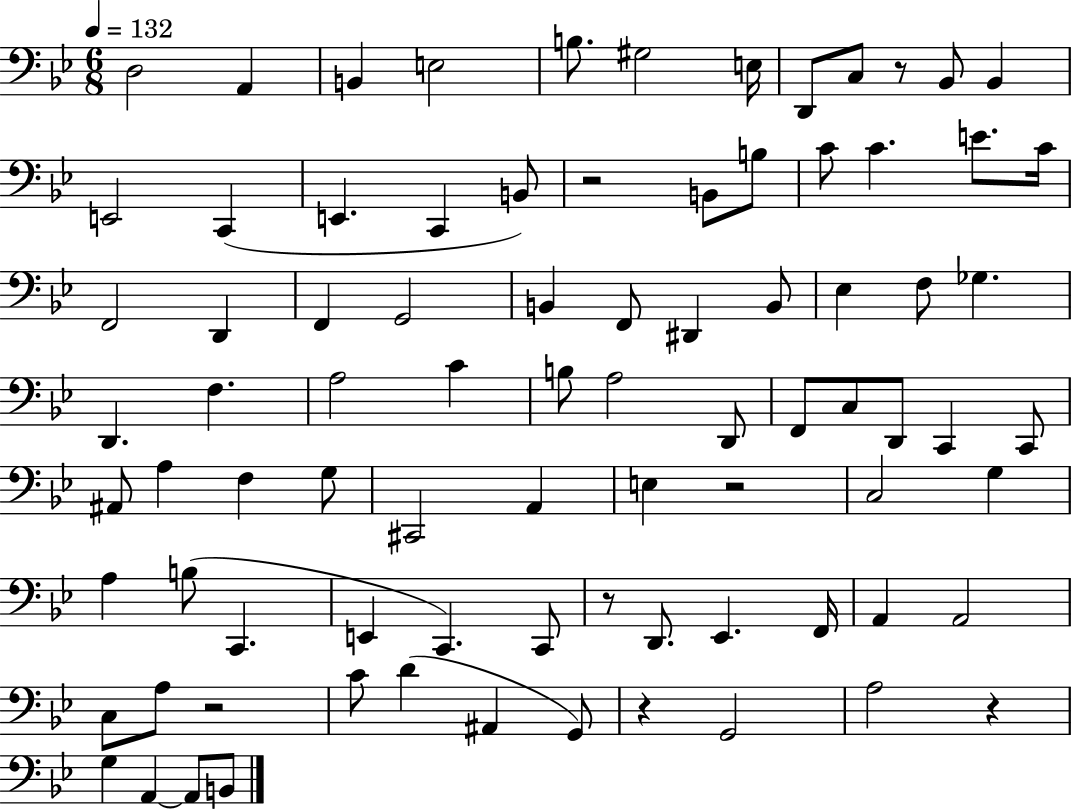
D3/h A2/q B2/q E3/h B3/e. G#3/h E3/s D2/e C3/e R/e Bb2/e Bb2/q E2/h C2/q E2/q. C2/q B2/e R/h B2/e B3/e C4/e C4/q. E4/e. C4/s F2/h D2/q F2/q G2/h B2/q F2/e D#2/q B2/e Eb3/q F3/e Gb3/q. D2/q. F3/q. A3/h C4/q B3/e A3/h D2/e F2/e C3/e D2/e C2/q C2/e A#2/e A3/q F3/q G3/e C#2/h A2/q E3/q R/h C3/h G3/q A3/q B3/e C2/q. E2/q C2/q. C2/e R/e D2/e. Eb2/q. F2/s A2/q A2/h C3/e A3/e R/h C4/e D4/q A#2/q G2/e R/q G2/h A3/h R/q G3/q A2/q A2/e B2/e